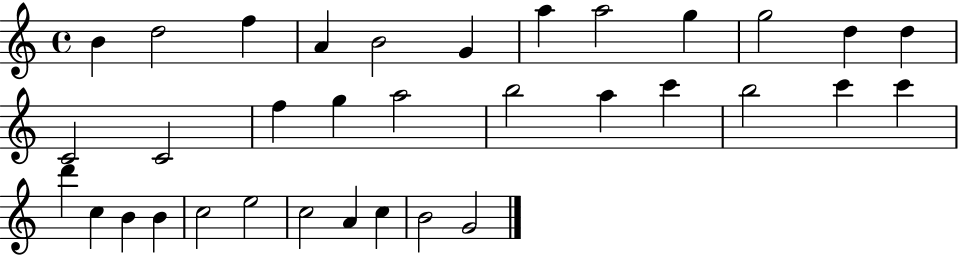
B4/q D5/h F5/q A4/q B4/h G4/q A5/q A5/h G5/q G5/h D5/q D5/q C4/h C4/h F5/q G5/q A5/h B5/h A5/q C6/q B5/h C6/q C6/q D6/q C5/q B4/q B4/q C5/h E5/h C5/h A4/q C5/q B4/h G4/h